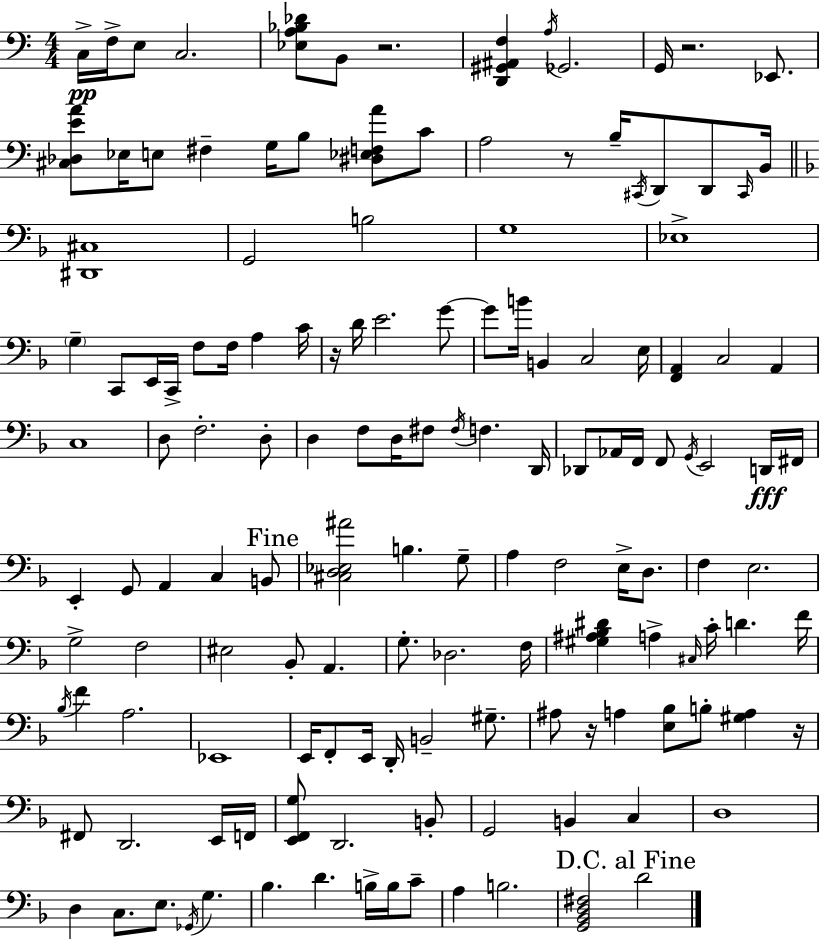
X:1
T:
M:4/4
L:1/8
K:Am clef=bass
!pp!!accent!C,/2 !accent!F,/2 E, C,6 | [_E,A,_B,_D] =B,, z6 | [D,,^G,,^A,,F,]2 {/=A,/2} _G,,6 | G,,/2 z6 _E,,3/2 |
[^C,_D,EA] _E,/2 =E, !tenuto!^F,2 G,/2 B, [^D,_E,=F,A] =C | A,4 z !tenuto!B,/2 {/^C,,/2} D,, D,, {^C,,/2} B,,/2 ||
K:F clef=bass
[^D,,^C,]8 | G,,4 =B,4 | G,8 | !accent!_E,8 |
!tenuto!G,2 C,, E,,/2 !accent!C,,/2 F, F,/2 A,2 C/2 | z/2 D/2 E6 G- | G =B/2 =B,,2 C,4 E,/2 | [F,,A,,]2 C,4 A,,2 |
C,8 | D, .F,6 .D, | D,2 F, D,/2 ^F, {/^F,/2} =F,3 D,,/2 | _D,, _A,,/2 F,,/2 F,, {/G,,/2} E,,4 !fff!=D,,/2 ^F,,/2 |
.E,,2 G,, A,,2 C,2 =B,, "^Fine"| [^C,D,_E,^A]4 =B,3 !tenuto!G, | A,2 F,4 !accent!E,/2 D,3/2 | F,2 E,6 |
!accent!G,4 F,4 | ^E,4 .B,, A,,3 | .G,3/2 _D,6 F,/2 | [^G,^A,B,^D]2 !accent!=A,2 {^C,/2} .=C/2 =D3 F/2 |
{/B,/2} F2 A,6 | _E,,8 | E,,/2 .F,, E,,/2 .D,,/2 !tenuto!=B,,4 !tenuto!^G,3/2 | ^A, z/2 =A,2 [E,B,] .=B, [^G,=A,]2 z/2 |
^F,, D,,6 E,,/2 =F,,/2 | [E,,F,,G,] D,,6 .=B,, | G,,4 =B,,2 C,2 | D,8 |
D,2 C,3/2 E,3/2 {/_G,,/2} =G,3 | B,3 D3 !accent!=B,/2 =B,/2 !tenuto!C | A,2 =B,6 | [G,,B,,D,^F,]4 D4 "^D.C. al Fine"|]